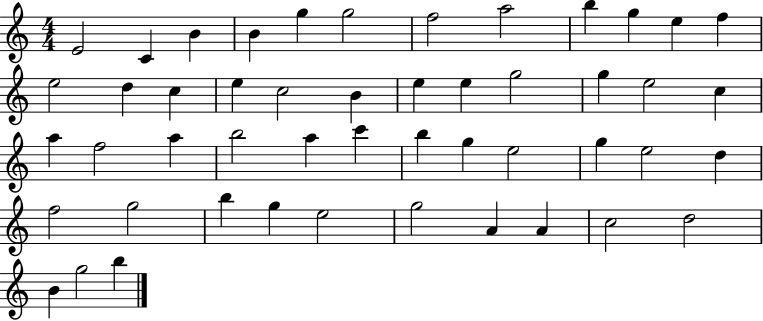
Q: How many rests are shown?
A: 0